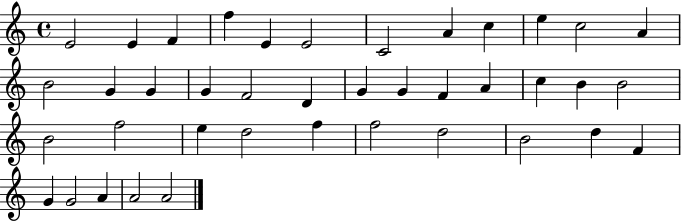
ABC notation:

X:1
T:
M:C
L:1/8
K:C
E4 E2 F2 | f2 E2 E4 | C4 A2 c2 | e2 c4 A2 |
B4 G2 G2 | G2 F4 D2 | G2 G2 F2 A2 | c2 B2 B4 |
B4 f4 | e2 d4 f2 | f4 d4 | B4 d2 F2 |
G2 G4 A2 | A4 A4 |]